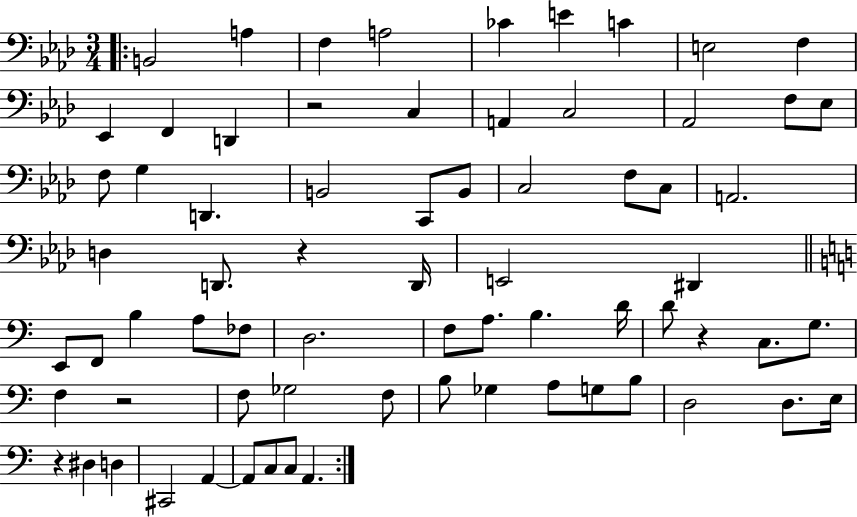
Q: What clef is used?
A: bass